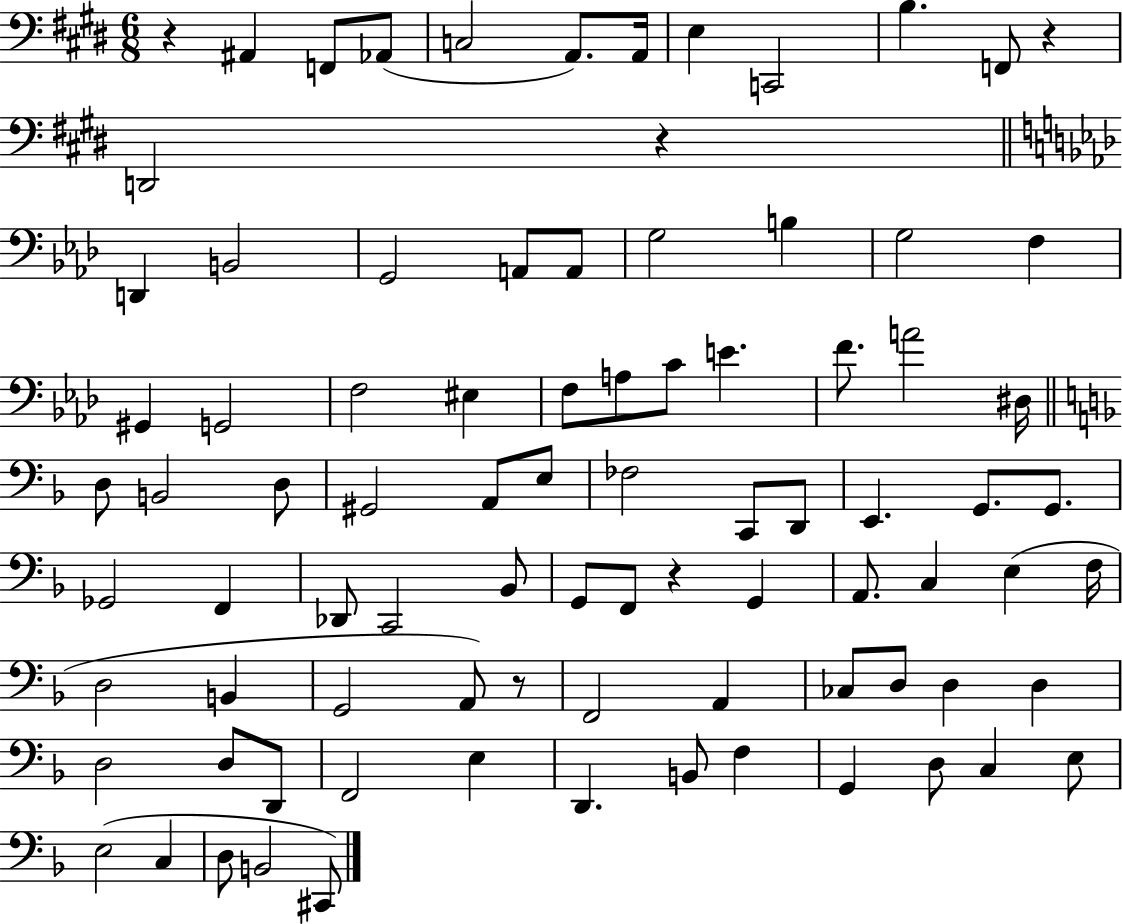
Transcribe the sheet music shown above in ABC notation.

X:1
T:
M:6/8
L:1/8
K:E clef=bass
z2 ^A,,2 =F,, (_A,, | =C,4 A,,3/2) A,,/2 | E,2 =C,,4 | B,3 =F,, z2 |
=D,,4 z2 ||
K:Fm clef=bass
=D,,2 =B,,4 | G,,4 =A,, =A,, | G,4 =B,2 | G,4 F,2 |
^G,,2 =G,,4 | F,4 ^E,2 | F, =A, C =E3 | F3/2 =A4 ^D,/2 ||
K:Dm clef=bass
D, =B,,4 D, | ^G,,4 A,, E, | _F,4 C,, D,, | E,,3 G,,3/2 G,,3/2 |
_G,,4 F,,2 | _D,, C,,4 B,, | G,, F,, z2 G,,2 | A,,3/2 C,2 (E,2 F,/2 |
D,4 =B,,2 | G,,4 A,,) z | F,,4 A,,2 | _C, D, D,2 D,2 |
D,4 D, D,, | F,,4 E,2 | D,,3 =B,, F,2 | G,,2 D, C,2 E, |
(E,4 C,2 | D, =B,,4 ^C,,) |]